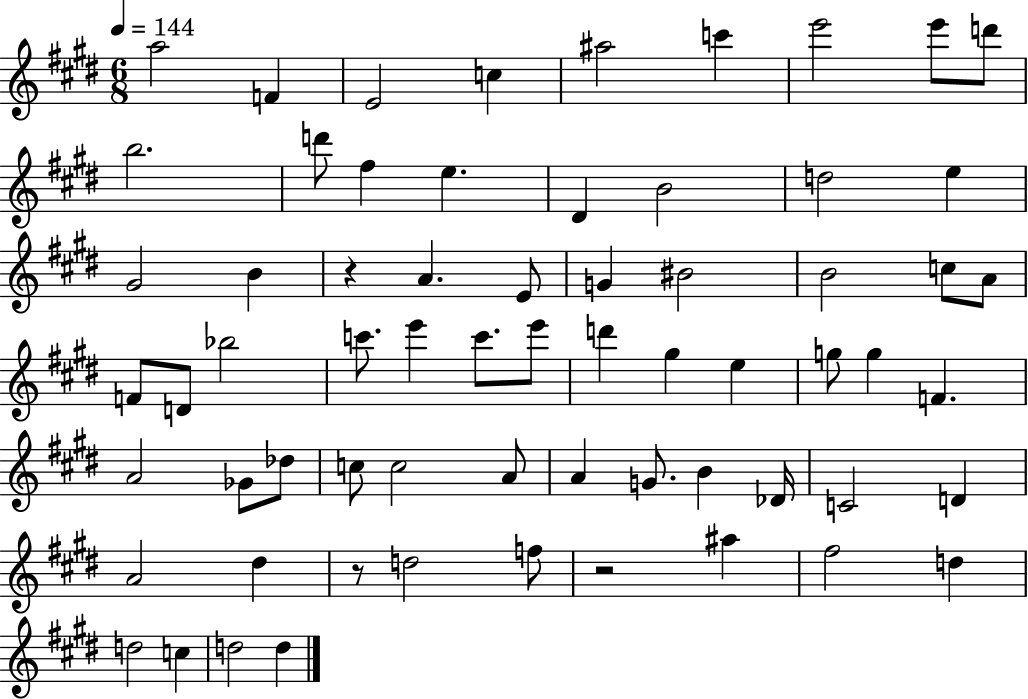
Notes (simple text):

A5/h F4/q E4/h C5/q A#5/h C6/q E6/h E6/e D6/e B5/h. D6/e F#5/q E5/q. D#4/q B4/h D5/h E5/q G#4/h B4/q R/q A4/q. E4/e G4/q B#4/h B4/h C5/e A4/e F4/e D4/e Bb5/h C6/e. E6/q C6/e. E6/e D6/q G#5/q E5/q G5/e G5/q F4/q. A4/h Gb4/e Db5/e C5/e C5/h A4/e A4/q G4/e. B4/q Db4/s C4/h D4/q A4/h D#5/q R/e D5/h F5/e R/h A#5/q F#5/h D5/q D5/h C5/q D5/h D5/q